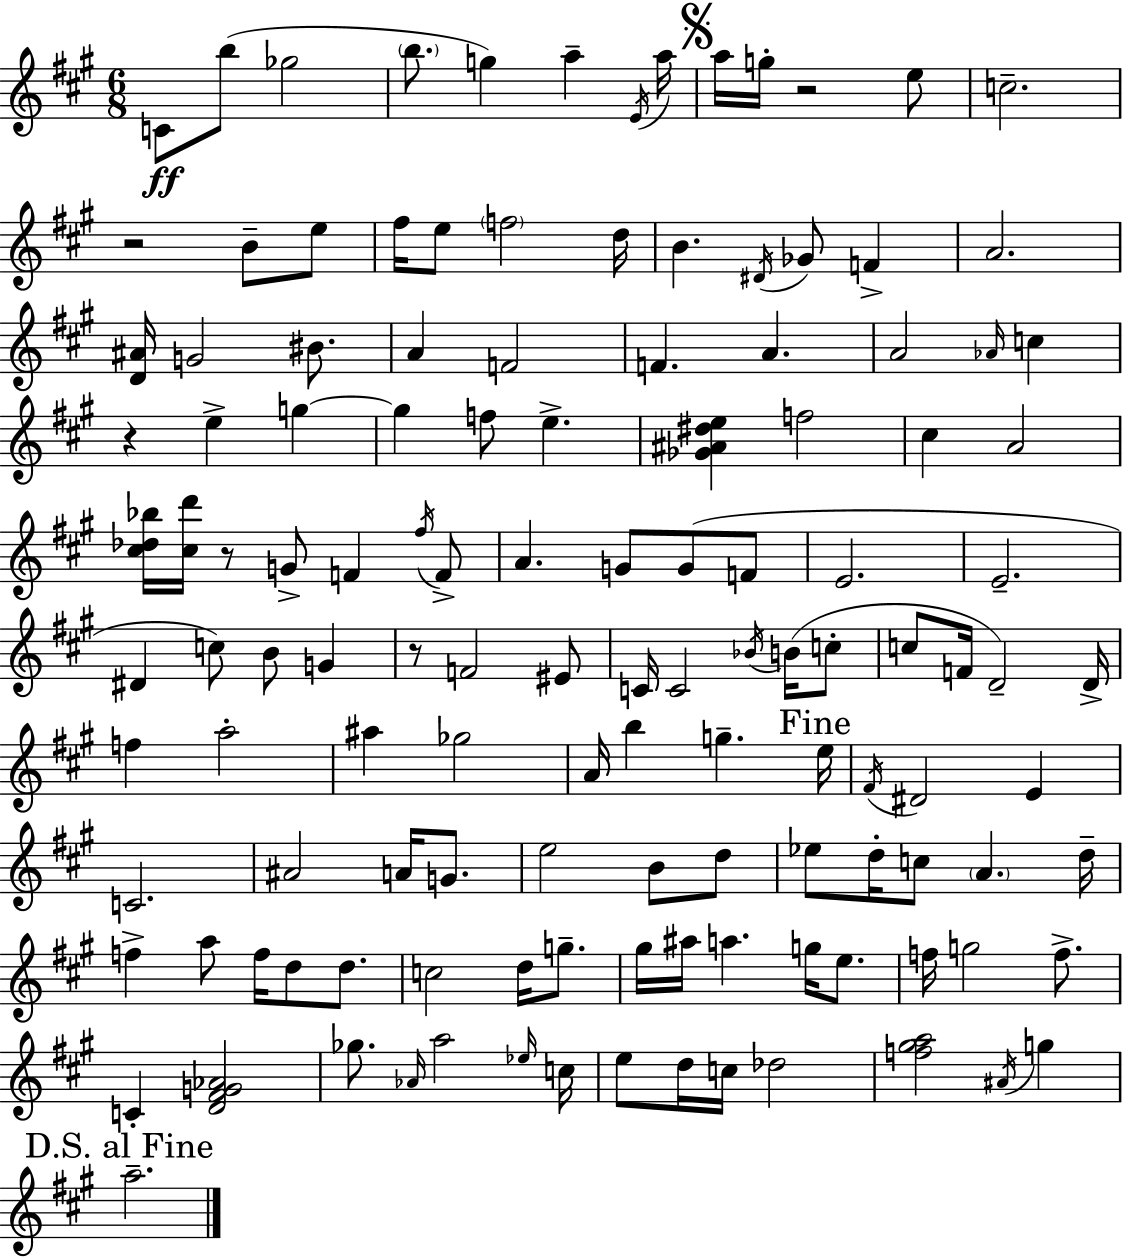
{
  \clef treble
  \numericTimeSignature
  \time 6/8
  \key a \major
  c'8\ff b''8( ges''2 | \parenthesize b''8. g''4) a''4-- \acciaccatura { e'16 } a''16 | \mark \markup { \musicglyph "scripts.segno" } a''16 g''16-. r2 e''8 | c''2.-- | \break r2 b'8-- e''8 | fis''16 e''8 \parenthesize f''2 d''16 | b'4. \acciaccatura { dis'16 } ges'8 f'4-> | a'2. | \break <d' ais'>16 g'2 bis'8. | a'4 f'2 | f'4. a'4. | a'2 \grace { aes'16 } c''4 | \break r4 e''4-> g''4~ | g''4 f''8 e''4.-> | <ges' ais' dis'' e''>4 f''2 | cis''4 a'2 | \break <cis'' des'' bes''>16 <cis'' d'''>16 r8 g'8-> f'4 \acciaccatura { fis''16 } f'8-> | a'4. g'8 g'8( f'8 | e'2. | e'2.-- | \break dis'4 c''8) b'8 g'4 | r8 f'2 eis'8 | c'16 c'2 \acciaccatura { bes'16 }( b'16 c''8-. | c''8 f'16 d'2--) d'16-> | \break f''4 a''2-. | ais''4 ges''2 | a'16 b''4 g''4.-- e''16 | \once \override Score.RehearsalMark.break-visibility = #begin-of-line-invisible \once \override Score.RehearsalMark.self-alignment-X = #RIGHT \mark "Fine" \acciaccatura { fis'16 } dis'2 e'4 | \break c'2. | ais'2 a'16 g'8. | e''2 b'8 d''8 | ees''8 d''16-. c''8 \parenthesize a'4. d''16-- | \break f''4-> a''8 f''16 d''8 d''8. | c''2 d''16 g''8.-- | gis''16 ais''16 a''4. g''16 e''8. | f''16 g''2 f''8.-> | \break c'4-. <d' fis' g' aes'>2 | ges''8. \grace { aes'16 } a''2 \grace { ees''16 } c''16 | e''8 d''16 c''16 des''2 | <f'' gis'' a''>2 \acciaccatura { ais'16 } g''4 | \break a''2.-- | \once \override Score.RehearsalMark.break-visibility = #begin-of-line-invisible \once \override Score.RehearsalMark.self-alignment-X = #RIGHT \mark "D.S. al Fine" \bar "|."
}